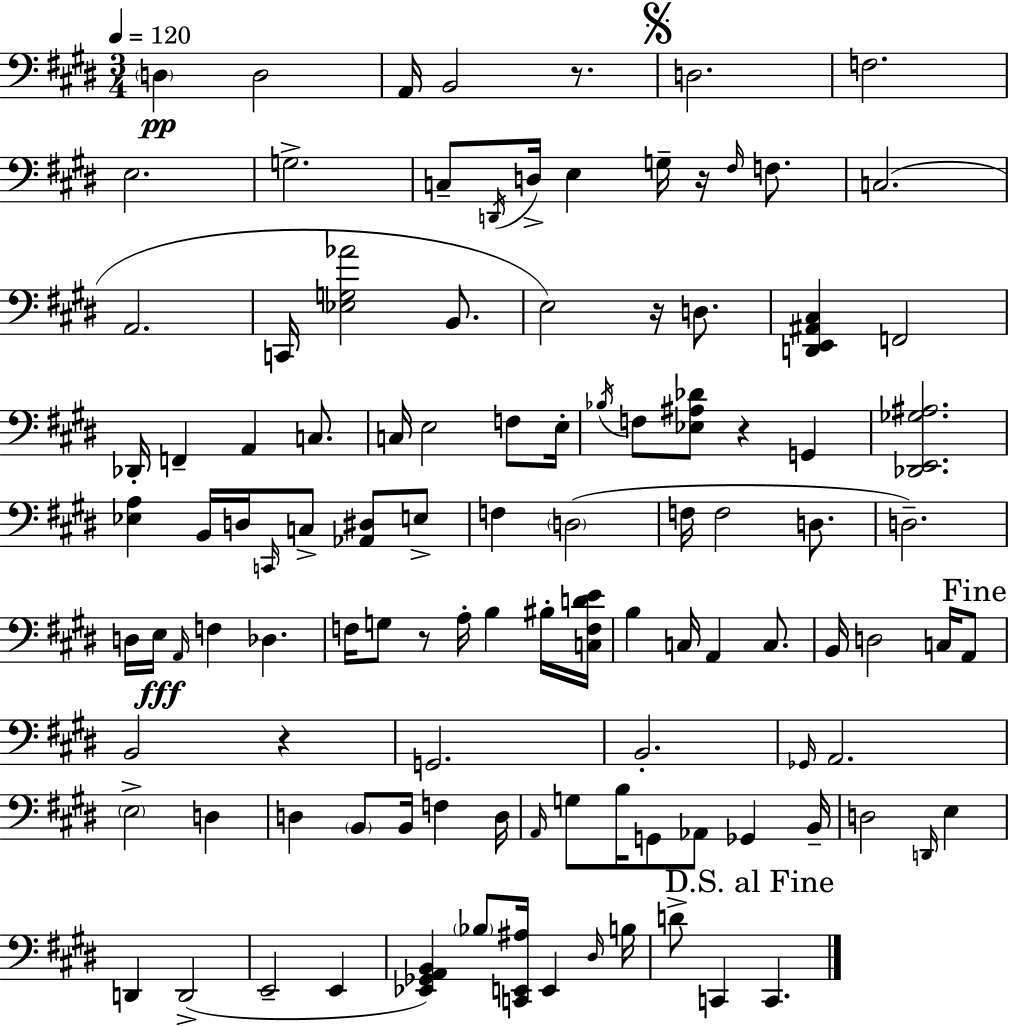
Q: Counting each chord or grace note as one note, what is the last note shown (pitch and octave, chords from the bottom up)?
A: C2